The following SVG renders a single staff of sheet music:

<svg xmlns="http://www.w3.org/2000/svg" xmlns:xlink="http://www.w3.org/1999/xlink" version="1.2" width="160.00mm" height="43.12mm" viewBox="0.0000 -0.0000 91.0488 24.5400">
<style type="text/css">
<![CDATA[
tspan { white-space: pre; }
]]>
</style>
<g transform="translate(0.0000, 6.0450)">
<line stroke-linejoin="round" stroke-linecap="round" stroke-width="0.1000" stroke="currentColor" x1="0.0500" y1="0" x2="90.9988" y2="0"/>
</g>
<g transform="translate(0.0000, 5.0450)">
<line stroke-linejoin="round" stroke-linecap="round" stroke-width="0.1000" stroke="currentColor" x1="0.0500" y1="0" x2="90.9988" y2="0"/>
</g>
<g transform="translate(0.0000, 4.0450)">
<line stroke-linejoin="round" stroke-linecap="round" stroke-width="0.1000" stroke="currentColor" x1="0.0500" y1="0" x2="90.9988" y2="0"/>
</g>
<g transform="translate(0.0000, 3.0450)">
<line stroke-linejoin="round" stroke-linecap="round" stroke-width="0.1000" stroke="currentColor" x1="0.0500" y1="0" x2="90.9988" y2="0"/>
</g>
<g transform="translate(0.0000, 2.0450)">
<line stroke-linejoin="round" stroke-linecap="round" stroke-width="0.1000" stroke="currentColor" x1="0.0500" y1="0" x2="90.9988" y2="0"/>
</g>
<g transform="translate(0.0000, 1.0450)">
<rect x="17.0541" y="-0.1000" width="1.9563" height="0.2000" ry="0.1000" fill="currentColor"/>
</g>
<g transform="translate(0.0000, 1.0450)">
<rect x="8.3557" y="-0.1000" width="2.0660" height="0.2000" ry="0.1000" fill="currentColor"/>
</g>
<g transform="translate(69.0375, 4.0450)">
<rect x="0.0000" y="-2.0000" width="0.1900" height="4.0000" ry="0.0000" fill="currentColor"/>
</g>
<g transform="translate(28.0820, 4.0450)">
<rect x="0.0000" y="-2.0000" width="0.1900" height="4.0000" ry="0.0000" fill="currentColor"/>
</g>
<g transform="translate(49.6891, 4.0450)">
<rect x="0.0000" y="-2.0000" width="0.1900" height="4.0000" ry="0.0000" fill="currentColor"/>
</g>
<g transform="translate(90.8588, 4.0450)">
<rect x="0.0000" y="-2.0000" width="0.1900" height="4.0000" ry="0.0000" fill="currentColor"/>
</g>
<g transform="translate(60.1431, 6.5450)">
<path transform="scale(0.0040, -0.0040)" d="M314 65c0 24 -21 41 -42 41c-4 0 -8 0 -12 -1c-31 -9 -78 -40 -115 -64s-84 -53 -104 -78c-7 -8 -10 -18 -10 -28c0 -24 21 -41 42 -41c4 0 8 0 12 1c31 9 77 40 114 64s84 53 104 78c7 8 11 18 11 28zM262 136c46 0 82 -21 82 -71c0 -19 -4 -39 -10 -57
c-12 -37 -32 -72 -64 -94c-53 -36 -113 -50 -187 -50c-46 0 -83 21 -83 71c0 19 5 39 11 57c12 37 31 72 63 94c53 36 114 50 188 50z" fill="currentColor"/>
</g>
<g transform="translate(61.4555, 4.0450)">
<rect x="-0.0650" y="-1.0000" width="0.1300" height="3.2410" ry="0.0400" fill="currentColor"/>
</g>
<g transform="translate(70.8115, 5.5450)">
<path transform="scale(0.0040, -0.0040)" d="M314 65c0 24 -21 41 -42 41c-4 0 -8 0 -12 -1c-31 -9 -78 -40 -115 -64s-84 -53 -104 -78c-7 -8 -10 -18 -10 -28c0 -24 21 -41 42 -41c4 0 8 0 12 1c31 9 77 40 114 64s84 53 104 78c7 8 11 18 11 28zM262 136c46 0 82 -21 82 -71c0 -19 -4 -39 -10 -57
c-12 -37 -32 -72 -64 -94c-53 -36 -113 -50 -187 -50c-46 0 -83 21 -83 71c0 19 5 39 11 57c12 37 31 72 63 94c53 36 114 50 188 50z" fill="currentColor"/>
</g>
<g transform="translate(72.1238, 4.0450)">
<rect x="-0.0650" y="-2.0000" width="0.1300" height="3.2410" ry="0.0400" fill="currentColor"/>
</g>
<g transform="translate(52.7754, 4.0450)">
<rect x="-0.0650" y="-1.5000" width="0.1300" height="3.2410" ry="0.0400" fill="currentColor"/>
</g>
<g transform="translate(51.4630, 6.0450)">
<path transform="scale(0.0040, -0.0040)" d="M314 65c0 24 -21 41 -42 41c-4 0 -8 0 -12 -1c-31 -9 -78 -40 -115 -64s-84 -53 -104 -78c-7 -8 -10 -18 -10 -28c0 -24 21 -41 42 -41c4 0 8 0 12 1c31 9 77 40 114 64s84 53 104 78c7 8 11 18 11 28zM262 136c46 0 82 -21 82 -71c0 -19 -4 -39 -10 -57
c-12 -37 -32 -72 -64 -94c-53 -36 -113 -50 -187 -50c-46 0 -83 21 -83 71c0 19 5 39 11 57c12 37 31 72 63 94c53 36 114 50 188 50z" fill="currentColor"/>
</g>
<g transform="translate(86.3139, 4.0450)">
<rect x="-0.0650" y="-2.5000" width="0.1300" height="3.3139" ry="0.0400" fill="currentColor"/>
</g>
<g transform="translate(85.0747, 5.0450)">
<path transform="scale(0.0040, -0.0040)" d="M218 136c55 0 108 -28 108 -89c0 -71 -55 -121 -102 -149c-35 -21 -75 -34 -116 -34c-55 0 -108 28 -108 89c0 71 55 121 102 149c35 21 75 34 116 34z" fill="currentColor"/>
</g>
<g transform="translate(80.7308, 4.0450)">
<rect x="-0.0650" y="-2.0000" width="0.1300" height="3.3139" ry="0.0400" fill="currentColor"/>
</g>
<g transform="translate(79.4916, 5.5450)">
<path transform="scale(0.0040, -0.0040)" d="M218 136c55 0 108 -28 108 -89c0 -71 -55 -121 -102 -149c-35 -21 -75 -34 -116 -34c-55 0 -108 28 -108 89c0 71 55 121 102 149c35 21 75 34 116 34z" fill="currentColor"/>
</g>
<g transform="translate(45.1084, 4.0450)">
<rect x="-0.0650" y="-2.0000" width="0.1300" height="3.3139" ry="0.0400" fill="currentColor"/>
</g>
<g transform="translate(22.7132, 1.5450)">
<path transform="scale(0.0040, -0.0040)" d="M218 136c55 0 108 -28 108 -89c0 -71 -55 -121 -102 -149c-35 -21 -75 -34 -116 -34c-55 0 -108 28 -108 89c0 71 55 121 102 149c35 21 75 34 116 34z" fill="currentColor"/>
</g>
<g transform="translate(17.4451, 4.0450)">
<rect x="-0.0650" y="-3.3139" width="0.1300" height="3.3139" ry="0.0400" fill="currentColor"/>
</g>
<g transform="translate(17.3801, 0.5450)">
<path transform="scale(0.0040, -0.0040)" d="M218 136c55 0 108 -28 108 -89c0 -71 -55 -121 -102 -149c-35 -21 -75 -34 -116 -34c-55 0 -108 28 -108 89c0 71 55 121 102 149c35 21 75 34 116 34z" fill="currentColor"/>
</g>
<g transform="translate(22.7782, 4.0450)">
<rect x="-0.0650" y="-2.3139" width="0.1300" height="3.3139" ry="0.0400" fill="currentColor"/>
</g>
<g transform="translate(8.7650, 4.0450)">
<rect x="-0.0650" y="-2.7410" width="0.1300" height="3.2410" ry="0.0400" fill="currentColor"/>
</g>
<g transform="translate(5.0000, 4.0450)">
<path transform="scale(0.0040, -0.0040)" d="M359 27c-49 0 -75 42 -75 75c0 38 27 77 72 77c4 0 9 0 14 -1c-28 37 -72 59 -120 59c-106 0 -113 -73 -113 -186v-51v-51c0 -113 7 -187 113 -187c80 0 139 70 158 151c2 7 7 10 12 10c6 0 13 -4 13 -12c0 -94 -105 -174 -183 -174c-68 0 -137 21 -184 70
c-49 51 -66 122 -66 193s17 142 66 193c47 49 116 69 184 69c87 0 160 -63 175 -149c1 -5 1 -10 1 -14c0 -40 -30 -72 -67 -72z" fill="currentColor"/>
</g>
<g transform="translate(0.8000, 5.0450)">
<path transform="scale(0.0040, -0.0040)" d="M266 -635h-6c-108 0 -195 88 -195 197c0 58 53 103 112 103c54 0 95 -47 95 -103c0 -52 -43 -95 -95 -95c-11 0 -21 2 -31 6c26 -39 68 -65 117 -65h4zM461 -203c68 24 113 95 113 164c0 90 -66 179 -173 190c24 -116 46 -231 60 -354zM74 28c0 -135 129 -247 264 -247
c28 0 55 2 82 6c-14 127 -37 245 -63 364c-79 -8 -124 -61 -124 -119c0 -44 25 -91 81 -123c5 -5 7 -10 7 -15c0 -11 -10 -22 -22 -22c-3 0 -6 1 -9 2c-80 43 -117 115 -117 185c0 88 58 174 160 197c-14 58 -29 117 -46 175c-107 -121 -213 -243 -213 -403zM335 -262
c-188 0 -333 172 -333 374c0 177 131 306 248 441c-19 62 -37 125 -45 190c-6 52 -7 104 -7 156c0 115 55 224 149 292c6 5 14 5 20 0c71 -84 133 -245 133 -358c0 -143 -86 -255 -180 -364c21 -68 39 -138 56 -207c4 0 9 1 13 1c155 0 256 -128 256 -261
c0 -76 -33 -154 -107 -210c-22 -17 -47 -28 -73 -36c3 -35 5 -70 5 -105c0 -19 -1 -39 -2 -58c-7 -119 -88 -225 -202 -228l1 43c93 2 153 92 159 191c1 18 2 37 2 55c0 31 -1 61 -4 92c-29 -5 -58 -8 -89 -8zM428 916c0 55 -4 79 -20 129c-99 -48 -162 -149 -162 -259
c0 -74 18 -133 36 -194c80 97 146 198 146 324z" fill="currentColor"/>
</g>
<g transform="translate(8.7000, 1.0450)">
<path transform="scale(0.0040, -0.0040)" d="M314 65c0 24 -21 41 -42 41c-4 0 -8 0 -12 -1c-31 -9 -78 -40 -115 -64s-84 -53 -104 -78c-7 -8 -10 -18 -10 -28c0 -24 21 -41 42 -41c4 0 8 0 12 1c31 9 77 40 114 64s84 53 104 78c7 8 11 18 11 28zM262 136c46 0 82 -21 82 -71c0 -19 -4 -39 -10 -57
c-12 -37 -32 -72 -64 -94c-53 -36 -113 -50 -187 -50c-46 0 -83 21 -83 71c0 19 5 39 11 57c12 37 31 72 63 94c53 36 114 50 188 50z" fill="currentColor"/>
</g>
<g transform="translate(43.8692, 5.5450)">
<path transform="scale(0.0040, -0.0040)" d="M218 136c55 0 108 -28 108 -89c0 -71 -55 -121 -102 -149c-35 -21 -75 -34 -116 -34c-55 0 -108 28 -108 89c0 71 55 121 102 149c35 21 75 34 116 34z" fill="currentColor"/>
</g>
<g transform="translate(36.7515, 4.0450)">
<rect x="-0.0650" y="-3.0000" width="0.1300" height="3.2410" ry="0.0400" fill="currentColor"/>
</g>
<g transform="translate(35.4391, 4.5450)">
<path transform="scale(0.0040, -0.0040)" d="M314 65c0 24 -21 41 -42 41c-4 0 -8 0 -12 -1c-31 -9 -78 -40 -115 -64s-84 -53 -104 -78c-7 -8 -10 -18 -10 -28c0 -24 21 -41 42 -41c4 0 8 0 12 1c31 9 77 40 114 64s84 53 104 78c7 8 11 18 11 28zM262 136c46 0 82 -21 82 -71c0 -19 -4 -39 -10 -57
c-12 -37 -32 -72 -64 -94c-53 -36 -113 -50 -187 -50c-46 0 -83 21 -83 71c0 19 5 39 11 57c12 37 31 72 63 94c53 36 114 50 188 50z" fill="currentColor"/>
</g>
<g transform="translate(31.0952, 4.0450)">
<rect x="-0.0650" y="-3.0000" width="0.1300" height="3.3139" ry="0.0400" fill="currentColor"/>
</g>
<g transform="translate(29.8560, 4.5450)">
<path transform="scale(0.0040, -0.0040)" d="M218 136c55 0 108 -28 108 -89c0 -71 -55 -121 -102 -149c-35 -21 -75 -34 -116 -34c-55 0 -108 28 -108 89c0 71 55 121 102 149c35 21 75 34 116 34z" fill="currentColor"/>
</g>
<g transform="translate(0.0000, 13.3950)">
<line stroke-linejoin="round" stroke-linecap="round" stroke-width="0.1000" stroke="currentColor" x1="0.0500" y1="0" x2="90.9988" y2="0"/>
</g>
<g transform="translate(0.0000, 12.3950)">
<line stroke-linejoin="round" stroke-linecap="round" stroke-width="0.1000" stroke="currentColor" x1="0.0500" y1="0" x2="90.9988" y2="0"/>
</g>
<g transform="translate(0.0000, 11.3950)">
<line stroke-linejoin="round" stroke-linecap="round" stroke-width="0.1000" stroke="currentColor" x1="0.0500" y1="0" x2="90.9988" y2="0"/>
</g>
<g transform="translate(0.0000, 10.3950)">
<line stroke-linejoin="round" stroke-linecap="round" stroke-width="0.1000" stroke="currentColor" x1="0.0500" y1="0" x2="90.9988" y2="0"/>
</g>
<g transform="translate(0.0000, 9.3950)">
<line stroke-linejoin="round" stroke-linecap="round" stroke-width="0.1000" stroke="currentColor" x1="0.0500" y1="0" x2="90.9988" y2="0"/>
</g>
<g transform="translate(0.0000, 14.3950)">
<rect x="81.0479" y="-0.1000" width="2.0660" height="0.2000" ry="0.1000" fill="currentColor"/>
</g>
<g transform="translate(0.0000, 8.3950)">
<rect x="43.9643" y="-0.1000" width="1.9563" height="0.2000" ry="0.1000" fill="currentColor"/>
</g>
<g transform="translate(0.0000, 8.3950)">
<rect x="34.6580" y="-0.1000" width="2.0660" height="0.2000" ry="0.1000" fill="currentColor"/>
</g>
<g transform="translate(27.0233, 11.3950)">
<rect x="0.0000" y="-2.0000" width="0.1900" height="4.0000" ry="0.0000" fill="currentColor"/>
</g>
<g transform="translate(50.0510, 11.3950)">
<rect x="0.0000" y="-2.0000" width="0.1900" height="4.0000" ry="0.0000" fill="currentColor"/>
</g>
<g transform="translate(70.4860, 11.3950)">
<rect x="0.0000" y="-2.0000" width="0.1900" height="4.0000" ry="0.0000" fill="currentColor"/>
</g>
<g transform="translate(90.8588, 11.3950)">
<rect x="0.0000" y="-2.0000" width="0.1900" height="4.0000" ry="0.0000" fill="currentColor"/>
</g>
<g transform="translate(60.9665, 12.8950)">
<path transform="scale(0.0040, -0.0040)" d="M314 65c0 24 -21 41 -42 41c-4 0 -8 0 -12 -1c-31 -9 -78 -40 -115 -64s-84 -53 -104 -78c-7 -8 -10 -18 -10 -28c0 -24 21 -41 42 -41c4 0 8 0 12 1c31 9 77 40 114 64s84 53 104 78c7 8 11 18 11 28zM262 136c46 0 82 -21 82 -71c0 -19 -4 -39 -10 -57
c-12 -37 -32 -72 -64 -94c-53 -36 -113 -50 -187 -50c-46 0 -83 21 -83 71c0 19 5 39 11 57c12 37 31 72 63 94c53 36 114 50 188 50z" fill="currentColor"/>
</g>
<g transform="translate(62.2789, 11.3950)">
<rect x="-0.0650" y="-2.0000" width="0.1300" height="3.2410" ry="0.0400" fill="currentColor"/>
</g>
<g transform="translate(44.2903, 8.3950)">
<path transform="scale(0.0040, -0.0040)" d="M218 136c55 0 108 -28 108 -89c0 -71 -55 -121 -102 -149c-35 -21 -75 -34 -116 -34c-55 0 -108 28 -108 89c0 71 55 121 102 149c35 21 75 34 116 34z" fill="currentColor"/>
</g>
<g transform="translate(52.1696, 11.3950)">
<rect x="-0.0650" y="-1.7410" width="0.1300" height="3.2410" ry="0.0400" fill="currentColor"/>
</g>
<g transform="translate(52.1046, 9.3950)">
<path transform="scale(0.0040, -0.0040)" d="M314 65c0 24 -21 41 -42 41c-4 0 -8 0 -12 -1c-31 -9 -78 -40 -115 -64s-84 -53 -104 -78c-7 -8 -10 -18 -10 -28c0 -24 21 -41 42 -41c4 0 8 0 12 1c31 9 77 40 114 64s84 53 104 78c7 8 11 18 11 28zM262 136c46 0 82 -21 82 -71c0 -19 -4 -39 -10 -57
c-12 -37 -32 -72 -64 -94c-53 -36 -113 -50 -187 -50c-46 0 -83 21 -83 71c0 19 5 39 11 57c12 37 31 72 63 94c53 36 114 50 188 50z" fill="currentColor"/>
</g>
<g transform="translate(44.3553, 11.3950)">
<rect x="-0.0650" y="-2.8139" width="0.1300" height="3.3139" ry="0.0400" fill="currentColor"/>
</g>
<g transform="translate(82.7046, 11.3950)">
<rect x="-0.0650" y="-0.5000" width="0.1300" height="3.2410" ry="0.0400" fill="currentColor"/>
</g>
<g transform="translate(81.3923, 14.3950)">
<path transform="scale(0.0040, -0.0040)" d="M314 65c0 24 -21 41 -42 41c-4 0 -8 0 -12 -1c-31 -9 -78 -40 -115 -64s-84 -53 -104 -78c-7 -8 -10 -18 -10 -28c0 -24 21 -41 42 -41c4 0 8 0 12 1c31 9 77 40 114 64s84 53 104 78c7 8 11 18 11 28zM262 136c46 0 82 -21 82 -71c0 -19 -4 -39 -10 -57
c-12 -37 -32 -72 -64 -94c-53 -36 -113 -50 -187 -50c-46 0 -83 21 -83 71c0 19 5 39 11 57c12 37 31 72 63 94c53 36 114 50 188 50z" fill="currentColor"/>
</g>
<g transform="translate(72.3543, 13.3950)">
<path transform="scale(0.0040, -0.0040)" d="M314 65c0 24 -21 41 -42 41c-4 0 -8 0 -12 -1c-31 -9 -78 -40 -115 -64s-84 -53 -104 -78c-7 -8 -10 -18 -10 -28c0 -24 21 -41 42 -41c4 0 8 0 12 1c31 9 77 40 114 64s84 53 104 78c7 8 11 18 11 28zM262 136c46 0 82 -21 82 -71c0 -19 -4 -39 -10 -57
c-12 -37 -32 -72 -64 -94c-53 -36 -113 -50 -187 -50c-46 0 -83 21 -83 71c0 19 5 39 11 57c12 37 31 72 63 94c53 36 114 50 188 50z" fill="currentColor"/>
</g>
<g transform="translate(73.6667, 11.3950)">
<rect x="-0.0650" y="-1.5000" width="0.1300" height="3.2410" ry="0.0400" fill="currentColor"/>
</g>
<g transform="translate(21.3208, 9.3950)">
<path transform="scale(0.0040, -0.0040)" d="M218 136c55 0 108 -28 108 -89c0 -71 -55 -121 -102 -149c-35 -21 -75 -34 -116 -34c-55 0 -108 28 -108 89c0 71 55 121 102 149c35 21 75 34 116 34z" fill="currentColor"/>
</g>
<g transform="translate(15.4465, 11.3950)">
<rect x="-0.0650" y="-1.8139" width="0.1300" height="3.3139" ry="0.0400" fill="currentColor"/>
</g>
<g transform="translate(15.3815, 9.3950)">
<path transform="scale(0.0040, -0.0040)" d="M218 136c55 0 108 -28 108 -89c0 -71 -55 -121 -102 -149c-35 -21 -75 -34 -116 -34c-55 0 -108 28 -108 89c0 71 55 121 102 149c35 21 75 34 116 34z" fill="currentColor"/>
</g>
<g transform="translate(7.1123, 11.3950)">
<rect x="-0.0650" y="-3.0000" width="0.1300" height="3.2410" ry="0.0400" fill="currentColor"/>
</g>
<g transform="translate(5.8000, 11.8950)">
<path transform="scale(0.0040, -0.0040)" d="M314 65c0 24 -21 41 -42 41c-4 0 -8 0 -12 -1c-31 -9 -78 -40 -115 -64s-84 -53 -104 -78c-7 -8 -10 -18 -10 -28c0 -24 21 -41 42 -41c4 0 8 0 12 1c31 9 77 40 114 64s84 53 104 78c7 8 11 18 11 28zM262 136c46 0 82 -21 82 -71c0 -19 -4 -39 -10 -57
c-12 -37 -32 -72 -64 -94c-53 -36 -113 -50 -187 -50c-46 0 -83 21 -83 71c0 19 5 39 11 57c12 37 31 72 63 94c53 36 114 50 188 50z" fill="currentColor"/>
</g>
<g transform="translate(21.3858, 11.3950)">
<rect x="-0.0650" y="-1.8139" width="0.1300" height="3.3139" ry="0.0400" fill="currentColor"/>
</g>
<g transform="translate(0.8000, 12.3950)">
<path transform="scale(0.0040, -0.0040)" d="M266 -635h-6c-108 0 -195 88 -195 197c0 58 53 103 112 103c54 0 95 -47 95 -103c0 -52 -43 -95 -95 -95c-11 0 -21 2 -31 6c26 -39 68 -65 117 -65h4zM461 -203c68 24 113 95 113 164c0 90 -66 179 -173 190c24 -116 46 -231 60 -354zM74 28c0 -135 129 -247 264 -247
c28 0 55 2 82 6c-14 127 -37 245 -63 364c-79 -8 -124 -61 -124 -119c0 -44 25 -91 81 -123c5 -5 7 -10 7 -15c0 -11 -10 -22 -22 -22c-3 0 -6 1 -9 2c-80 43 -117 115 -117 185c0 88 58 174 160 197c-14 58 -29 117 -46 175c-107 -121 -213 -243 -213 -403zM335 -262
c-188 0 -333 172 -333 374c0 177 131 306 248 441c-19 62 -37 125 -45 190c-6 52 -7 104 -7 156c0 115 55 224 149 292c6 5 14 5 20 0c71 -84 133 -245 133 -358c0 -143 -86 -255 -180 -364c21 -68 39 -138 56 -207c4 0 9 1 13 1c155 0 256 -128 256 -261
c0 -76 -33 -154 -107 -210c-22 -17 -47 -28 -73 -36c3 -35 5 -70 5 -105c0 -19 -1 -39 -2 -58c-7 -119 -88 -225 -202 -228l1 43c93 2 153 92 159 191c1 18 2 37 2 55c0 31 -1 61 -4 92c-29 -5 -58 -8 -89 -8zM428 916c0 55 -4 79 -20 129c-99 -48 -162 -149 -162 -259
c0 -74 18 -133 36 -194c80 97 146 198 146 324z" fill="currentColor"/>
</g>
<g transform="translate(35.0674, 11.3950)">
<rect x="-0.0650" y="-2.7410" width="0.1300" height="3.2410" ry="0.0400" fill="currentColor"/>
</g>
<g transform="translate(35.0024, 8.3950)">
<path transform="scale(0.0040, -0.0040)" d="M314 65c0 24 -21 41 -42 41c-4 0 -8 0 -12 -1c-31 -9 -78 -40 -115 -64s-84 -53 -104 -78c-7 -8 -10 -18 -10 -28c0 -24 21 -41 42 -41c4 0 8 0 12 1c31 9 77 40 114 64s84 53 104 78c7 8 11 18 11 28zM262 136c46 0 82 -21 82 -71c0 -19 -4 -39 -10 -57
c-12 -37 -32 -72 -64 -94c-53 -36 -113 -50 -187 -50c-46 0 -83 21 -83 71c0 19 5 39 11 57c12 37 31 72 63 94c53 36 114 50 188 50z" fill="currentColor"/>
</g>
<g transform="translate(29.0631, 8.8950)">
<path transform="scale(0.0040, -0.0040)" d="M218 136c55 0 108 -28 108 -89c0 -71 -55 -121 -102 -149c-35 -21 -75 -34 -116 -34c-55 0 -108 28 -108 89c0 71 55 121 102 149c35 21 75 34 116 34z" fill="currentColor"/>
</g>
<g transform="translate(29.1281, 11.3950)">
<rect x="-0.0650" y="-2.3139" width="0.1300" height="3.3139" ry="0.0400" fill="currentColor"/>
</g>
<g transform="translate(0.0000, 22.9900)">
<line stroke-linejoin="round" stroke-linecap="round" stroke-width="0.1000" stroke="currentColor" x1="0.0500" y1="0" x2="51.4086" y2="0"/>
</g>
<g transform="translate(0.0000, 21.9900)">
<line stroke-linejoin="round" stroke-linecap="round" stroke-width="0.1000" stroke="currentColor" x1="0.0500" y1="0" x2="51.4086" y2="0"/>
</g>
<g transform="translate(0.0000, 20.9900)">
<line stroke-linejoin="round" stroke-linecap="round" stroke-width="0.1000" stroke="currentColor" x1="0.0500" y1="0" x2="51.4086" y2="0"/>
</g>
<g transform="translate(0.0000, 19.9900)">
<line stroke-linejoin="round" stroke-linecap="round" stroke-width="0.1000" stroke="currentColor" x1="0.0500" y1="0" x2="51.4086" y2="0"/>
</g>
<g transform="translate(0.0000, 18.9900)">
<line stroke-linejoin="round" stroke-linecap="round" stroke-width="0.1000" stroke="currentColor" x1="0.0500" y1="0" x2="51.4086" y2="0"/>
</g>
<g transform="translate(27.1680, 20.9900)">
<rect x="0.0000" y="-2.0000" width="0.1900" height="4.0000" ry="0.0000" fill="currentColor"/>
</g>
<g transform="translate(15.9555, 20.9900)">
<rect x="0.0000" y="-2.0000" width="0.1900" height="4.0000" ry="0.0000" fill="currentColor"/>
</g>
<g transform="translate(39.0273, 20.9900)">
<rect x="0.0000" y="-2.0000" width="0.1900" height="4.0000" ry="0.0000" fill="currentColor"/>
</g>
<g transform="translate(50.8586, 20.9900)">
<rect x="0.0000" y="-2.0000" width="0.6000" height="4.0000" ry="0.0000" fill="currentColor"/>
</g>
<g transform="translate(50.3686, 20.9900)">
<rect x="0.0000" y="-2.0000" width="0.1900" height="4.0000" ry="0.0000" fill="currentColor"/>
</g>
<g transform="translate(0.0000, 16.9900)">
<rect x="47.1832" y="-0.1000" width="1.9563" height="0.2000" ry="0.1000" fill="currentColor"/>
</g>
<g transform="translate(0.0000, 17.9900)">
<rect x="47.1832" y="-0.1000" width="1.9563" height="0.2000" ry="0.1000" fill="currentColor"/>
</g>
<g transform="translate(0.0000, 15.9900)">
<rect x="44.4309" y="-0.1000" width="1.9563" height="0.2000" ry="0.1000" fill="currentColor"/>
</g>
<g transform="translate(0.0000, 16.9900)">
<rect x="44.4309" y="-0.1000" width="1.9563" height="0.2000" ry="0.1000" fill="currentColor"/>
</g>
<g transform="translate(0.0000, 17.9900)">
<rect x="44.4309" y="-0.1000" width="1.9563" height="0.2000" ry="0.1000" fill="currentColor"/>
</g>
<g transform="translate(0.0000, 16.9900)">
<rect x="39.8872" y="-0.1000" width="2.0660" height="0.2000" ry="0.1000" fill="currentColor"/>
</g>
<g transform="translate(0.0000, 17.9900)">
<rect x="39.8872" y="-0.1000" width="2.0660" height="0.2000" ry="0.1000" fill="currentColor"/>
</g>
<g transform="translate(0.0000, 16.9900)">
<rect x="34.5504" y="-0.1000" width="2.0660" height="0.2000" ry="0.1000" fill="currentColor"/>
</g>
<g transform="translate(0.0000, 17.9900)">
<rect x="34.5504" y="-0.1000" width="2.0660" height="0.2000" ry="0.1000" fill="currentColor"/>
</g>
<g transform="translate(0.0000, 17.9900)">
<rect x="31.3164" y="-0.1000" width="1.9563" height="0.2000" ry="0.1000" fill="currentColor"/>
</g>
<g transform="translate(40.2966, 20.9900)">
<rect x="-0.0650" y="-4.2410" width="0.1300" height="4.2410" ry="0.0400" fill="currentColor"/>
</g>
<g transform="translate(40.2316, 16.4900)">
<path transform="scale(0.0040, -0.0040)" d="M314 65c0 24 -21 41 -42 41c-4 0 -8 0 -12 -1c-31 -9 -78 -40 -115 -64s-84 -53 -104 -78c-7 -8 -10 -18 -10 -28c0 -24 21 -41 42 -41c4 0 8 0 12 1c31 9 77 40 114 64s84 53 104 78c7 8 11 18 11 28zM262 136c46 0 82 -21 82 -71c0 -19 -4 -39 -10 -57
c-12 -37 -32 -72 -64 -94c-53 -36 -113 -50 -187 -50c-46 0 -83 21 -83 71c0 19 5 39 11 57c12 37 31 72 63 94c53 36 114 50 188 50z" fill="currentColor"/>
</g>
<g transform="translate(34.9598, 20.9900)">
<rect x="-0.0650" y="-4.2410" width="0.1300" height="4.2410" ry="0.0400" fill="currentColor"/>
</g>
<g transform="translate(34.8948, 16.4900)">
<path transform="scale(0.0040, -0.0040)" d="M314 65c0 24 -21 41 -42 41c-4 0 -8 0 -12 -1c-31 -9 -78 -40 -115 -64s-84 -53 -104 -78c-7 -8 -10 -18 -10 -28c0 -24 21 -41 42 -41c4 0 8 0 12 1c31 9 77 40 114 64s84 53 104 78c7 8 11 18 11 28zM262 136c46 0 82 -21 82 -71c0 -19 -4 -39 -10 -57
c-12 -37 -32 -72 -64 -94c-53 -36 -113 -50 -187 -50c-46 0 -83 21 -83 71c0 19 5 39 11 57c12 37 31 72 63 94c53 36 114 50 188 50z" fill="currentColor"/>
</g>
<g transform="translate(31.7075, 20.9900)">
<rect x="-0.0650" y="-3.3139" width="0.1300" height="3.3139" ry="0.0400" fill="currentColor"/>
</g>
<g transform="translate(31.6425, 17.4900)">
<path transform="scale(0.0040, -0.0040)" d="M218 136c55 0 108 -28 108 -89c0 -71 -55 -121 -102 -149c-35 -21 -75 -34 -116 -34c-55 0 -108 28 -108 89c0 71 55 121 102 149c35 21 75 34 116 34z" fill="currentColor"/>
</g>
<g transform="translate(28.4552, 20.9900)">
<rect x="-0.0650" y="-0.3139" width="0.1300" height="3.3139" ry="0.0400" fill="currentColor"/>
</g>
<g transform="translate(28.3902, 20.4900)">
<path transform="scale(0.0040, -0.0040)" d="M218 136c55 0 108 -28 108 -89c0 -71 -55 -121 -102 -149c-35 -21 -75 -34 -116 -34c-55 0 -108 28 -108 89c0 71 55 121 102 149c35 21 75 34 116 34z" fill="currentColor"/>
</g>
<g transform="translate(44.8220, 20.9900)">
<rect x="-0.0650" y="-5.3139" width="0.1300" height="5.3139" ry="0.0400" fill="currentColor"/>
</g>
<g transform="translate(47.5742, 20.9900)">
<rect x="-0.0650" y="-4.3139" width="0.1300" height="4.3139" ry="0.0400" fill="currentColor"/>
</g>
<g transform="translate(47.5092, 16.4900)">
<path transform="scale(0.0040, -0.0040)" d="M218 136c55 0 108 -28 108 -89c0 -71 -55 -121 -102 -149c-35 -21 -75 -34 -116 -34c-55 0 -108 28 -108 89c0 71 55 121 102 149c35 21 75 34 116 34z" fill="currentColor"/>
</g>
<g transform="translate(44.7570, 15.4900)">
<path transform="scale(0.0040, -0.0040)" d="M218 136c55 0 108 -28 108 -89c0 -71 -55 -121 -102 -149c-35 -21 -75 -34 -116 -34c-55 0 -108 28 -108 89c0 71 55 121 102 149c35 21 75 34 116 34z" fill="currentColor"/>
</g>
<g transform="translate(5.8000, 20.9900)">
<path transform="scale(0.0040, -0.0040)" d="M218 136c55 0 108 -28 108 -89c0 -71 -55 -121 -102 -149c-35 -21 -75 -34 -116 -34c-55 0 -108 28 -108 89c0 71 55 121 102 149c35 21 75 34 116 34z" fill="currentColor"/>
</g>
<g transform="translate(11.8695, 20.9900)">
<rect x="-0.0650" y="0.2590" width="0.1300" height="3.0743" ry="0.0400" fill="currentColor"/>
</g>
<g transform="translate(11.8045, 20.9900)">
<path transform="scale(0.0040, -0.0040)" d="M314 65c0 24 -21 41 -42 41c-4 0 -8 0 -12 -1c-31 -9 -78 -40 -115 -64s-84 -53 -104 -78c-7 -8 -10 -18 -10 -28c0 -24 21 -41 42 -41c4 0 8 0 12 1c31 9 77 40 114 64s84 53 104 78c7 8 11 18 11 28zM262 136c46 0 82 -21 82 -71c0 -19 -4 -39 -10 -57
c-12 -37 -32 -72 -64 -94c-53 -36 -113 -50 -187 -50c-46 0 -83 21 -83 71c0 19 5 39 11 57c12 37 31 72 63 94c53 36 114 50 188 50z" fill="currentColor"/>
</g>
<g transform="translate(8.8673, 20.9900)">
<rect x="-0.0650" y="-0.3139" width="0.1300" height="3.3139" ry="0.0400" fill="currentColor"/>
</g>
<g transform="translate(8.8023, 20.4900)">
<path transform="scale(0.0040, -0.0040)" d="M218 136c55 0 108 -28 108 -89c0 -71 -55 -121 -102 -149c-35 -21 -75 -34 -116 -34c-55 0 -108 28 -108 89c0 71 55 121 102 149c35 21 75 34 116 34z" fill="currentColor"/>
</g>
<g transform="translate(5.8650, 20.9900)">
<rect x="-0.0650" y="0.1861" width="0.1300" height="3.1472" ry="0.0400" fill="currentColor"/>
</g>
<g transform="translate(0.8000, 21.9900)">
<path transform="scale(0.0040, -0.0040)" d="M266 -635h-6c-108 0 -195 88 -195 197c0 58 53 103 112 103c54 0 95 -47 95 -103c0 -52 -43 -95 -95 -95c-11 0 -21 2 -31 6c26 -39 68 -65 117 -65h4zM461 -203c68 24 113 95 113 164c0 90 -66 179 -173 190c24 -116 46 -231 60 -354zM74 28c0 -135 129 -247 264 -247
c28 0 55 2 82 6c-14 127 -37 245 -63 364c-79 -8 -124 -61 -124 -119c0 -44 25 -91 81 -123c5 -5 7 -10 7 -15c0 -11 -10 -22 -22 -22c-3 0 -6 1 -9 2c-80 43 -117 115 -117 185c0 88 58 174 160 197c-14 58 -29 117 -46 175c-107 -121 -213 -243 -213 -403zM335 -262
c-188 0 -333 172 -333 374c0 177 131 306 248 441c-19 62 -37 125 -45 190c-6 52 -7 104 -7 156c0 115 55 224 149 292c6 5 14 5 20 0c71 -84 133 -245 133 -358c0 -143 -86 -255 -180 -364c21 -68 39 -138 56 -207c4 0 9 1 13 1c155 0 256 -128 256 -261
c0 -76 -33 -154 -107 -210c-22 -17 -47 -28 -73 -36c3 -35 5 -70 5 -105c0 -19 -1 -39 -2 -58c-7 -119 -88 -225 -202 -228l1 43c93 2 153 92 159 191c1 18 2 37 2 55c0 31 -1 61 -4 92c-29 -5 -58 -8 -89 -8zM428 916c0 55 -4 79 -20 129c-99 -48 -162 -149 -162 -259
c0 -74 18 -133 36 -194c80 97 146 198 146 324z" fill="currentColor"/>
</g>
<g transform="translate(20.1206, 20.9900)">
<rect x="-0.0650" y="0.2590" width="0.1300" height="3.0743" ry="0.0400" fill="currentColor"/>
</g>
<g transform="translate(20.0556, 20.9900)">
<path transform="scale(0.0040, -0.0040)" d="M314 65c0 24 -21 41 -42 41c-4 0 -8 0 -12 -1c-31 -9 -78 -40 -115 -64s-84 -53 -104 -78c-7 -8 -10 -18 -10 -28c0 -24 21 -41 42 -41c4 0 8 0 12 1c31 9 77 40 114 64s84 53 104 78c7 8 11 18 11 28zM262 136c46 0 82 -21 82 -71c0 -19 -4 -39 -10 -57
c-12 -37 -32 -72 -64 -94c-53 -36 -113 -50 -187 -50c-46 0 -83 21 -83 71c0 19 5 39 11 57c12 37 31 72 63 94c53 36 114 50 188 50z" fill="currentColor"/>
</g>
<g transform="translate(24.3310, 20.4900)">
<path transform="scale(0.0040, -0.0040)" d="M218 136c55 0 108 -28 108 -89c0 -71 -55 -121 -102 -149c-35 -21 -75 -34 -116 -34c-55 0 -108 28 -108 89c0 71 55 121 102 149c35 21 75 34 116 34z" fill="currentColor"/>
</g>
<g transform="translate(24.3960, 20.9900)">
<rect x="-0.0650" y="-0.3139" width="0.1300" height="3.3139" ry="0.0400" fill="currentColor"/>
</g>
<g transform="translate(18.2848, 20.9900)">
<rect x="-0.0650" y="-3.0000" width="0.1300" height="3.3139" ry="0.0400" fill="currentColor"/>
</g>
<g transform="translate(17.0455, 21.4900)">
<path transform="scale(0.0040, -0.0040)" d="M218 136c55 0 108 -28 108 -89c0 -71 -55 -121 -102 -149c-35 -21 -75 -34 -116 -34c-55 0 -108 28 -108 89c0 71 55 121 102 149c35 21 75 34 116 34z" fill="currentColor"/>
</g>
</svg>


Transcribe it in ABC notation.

X:1
T:
M:C
L:1/8
K:C
a4 b2 g2 | A2 A4 F2 | E4 D4 | F4 F2 G2 |
A4 f2 f2 | g2 a4 a2 | f4 F4 | E4 C4 |
B2 c2 B4 | A2 B4 c2 | c2 b2 d'4 | d'4 f'2 d'2 |]